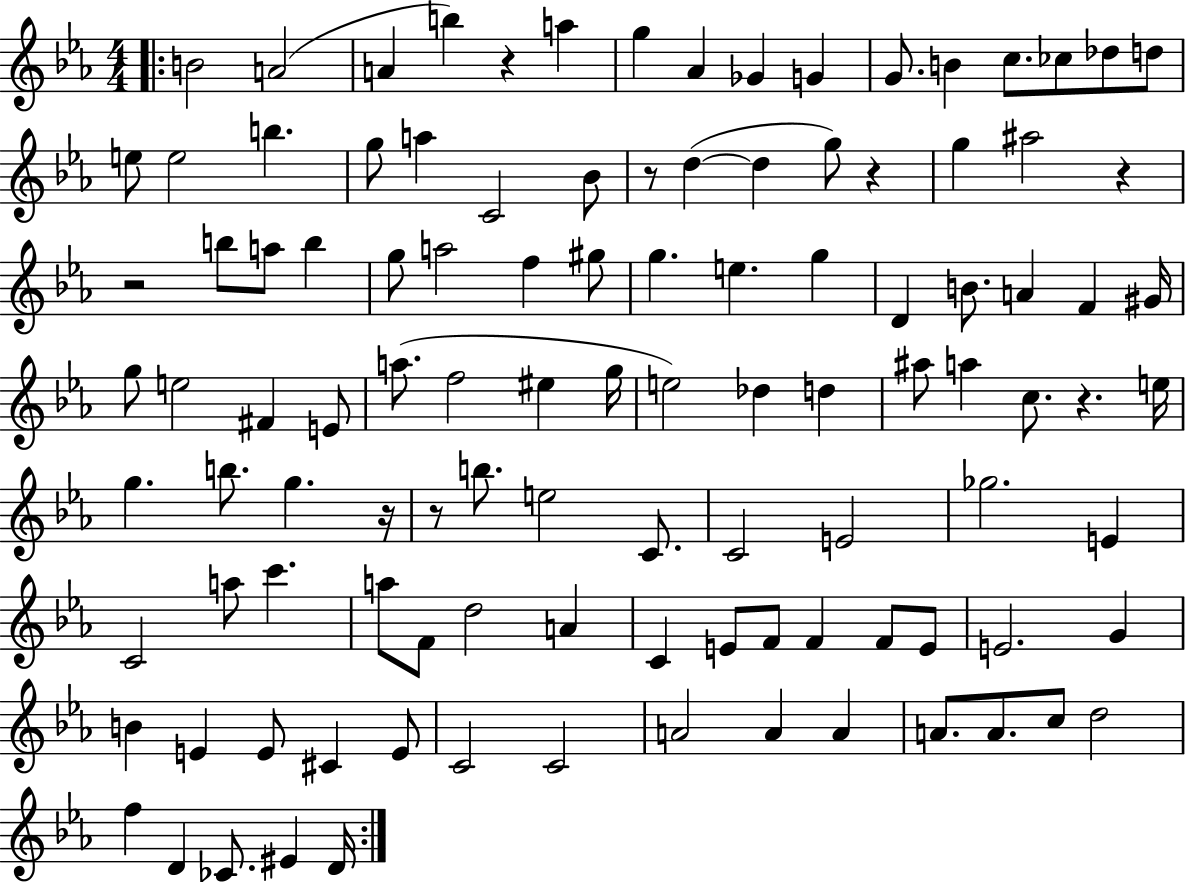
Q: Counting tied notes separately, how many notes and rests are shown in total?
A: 109